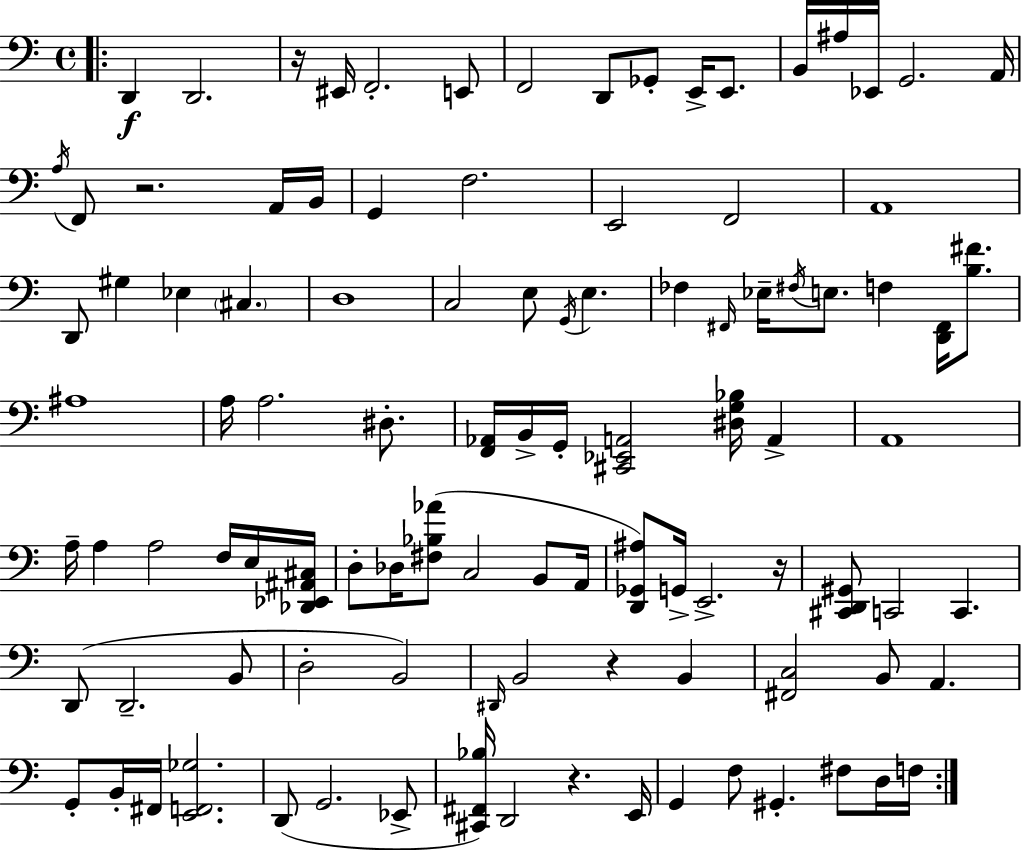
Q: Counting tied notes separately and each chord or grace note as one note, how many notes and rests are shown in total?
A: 102